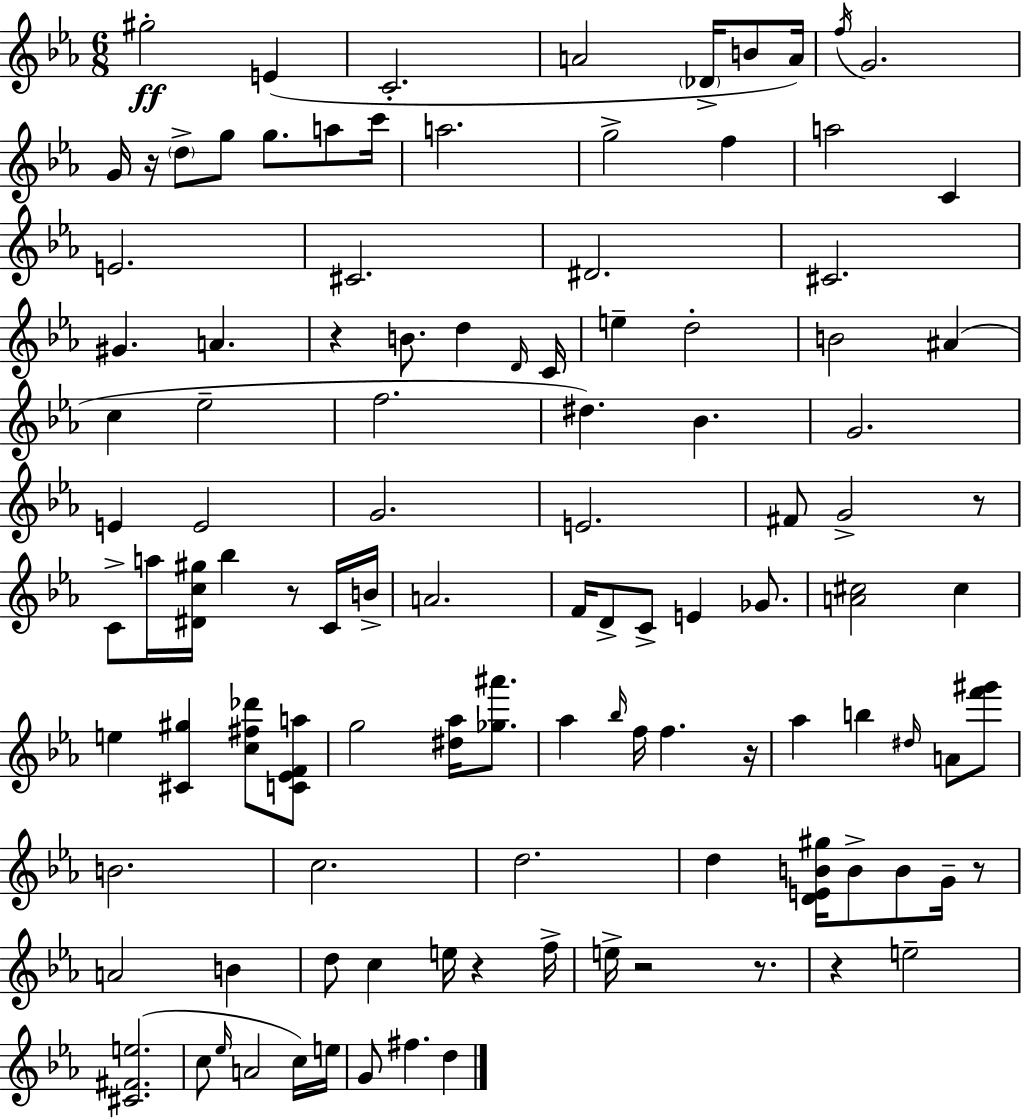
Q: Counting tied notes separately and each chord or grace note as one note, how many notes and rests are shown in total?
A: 111